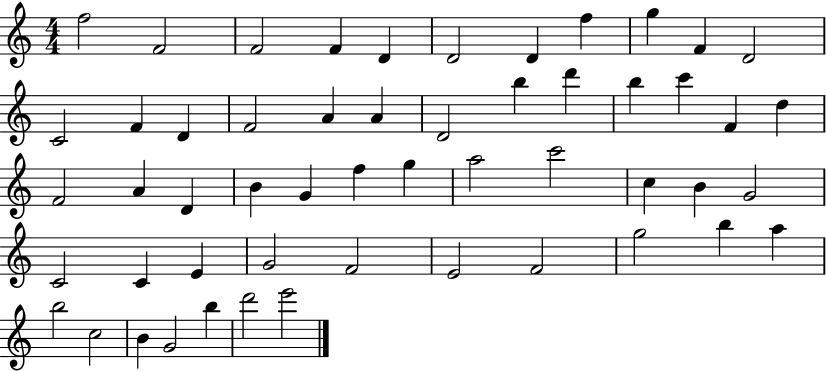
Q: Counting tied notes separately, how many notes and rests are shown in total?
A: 53